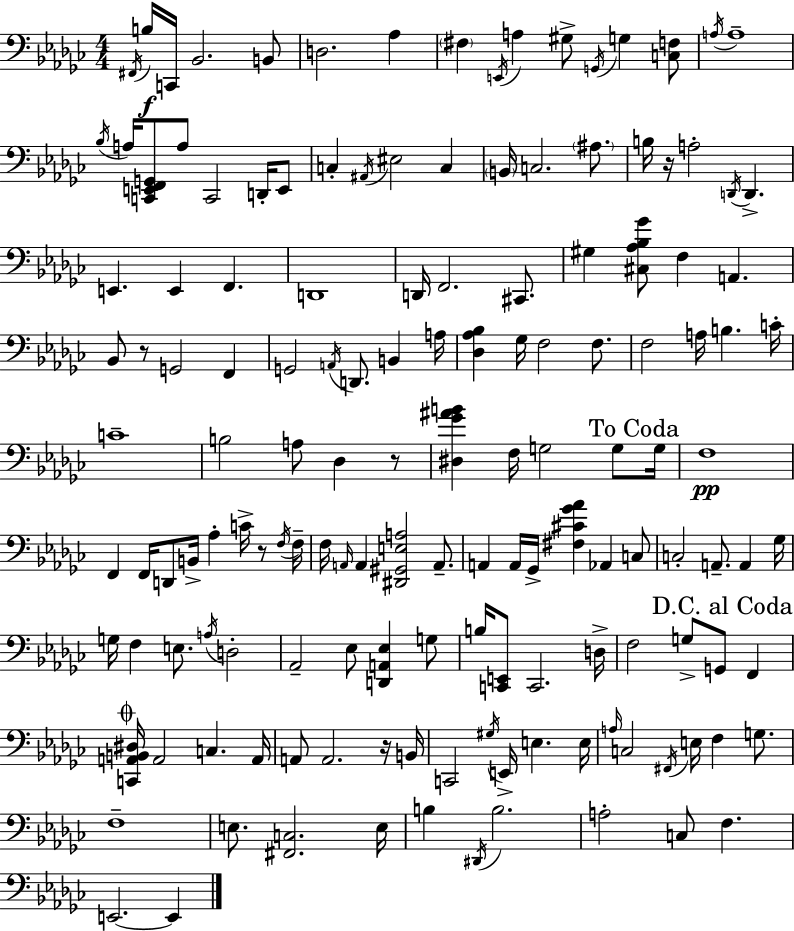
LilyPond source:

{
  \clef bass
  \numericTimeSignature
  \time 4/4
  \key ees \minor
  \acciaccatura { fis,16 }\f b16 c,16 bes,2. b,8 | d2. aes4 | \parenthesize fis4 \acciaccatura { e,16 } a4 gis8-> \acciaccatura { g,16 } g4 <c f>8 | \acciaccatura { a16 } a1-- | \break \acciaccatura { bes16 } a16 <c, e, f, g,>8 a8 c,2 d,16-. e,8 | c4-. \acciaccatura { ais,16 } eis2 c4 | \parenthesize b,16 c2. \parenthesize ais8. | b16 r16 a2-. \acciaccatura { d,16 } d,4.-> | \break e,4. e,4 f,4. | d,1 | d,16 f,2. cis,8. | gis4 <cis aes bes ges'>8 f4 a,4. | \break bes,8 r8 g,2 f,4 | g,2 \acciaccatura { a,16 } d,8. b,4 a16 | <des aes bes>4 ges16 f2 f8. | f2 a16 b4. c'16-. | \break c'1-- | b2 a8 des4 r8 | <dis ges' ais' b'>4 f16 g2 g8 g16 | \once \override Score.RehearsalMark.break-visibility = #begin-of-line-invisible \once \override Score.RehearsalMark.self-alignment-X = #RIGHT \mark "To Coda" f1\pp | \break f,4 f,16 d,8 b,16-> aes4-. c'16-> r8 \acciaccatura { f16 } f16-- | f16 \grace { a,16 } a,4 <dis, gis, e a>2 a,8.-- | a,4 a,16 ges,16-> <fis cis' ges' aes'>4 aes,4 c8 | c2-. a,8.-- a,4 ges16 | \break g16 f4 e8. \acciaccatura { a16 } d2-. | aes,2-- ees8 <d, a, ees>4 g8 | b16 <c, e,>8 c,2. d16-> | f2 g8-> g,8 f,4 | \break \once \override Score.RehearsalMark.break-visibility = #begin-of-line-invisible \once \override Score.RehearsalMark.self-alignment-X = #RIGHT \mark "D.C. al Coda" <>^\markup { \musicglyph "scripts.coda" } <c, a, b, dis>16 a,2 c4. a,16 | a,8 a,2. r16 b,16 | c,2 \acciaccatura { gis16 } e,16-> e4. e16 | \grace { a16 } c2 \acciaccatura { fis,16 } e16 f4 g8. | \break f1-- | e8. <fis, c>2. e16 | b4 \acciaccatura { dis,16 } b2. | a2-. c8 f4. | \break e,2.~ e,4 | \bar "|."
}